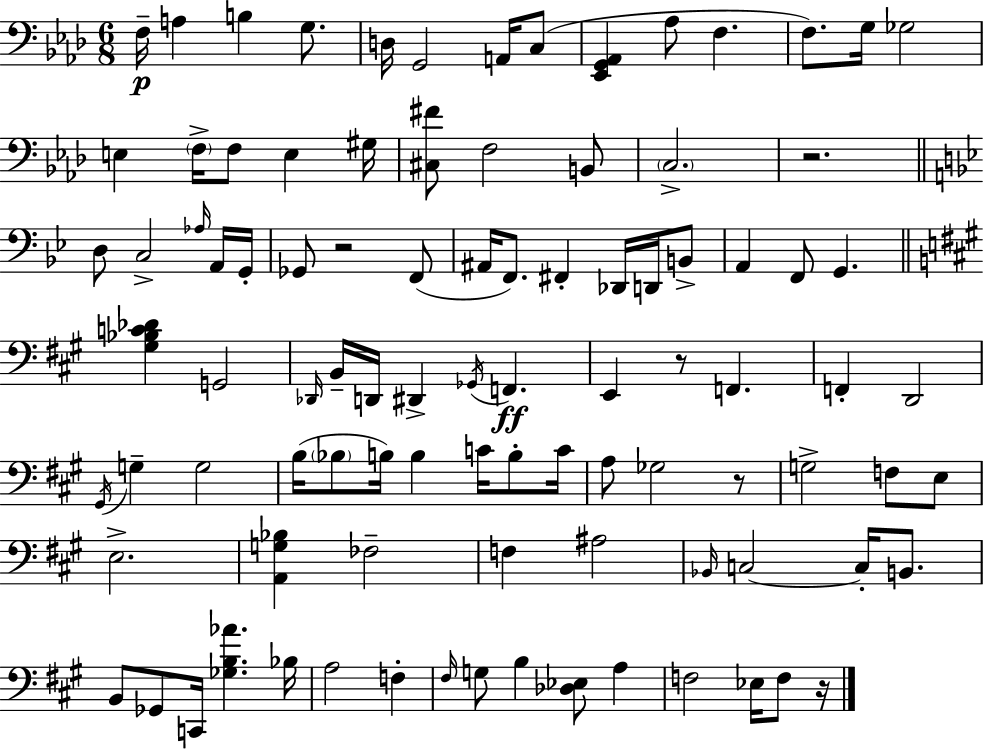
X:1
T:
M:6/8
L:1/8
K:Ab clef=bass
!p!!tenuto!F,/2 =A,2 =B,2 G,3/2 | =D,/2 G,,4 =A,,/2 (C, | [E,,G,,A,,]2 A, F,3 | F,3/2) G,/2 _G,4 |
=E,2 !accent!F,/2 F, =E,2 ^G,/2 | [^C,^F] =F,4 =B,, | !accent!C,6 | z6 ||
K:Bb clef=bass
D, !accent!C,4 {_A,/2} =A,,/2 .G,,/2 | _G,, z4 (F,, | ^A,,/2 F,,3/2) .^F,,2 _D,,/2 =D,,/2 !accent!=B,, | A,,2 F,, G,,3 ||
K:A clef=bass
[G,_B,=C_D]2 =G,,4 | {_D,,/2} !tenuto!B,,/2 =D,,/2 !accent!^D,,2 {/_G,,/2} !ff!=F,,3 | E,,2 z =F,,3 | .=F,,2 D,,4 |
{/G,,/2} !tenuto!=G,2 =G,4 | (B,/2 _B, =B,/2) =B,2 =C/2 .=B, =C/2 | A, _G,4 z | !accent!=G,4 =F, E, |
!accent!E,6 | [A,,=G,_B,]2 !tenuto!_F,4 | =F,2 ^A,4 | {_B,,/2} =C,4- .=C,/2 =B,,3/2 |
B,, _G,, =C,,/2 [_G,B,_A]3 _B,/2 | A,4 .=F,2 | {F,/2} =G, B,2 [_D,_E,] A,2 | =F,4 _E,/2 =F, z/2 |]